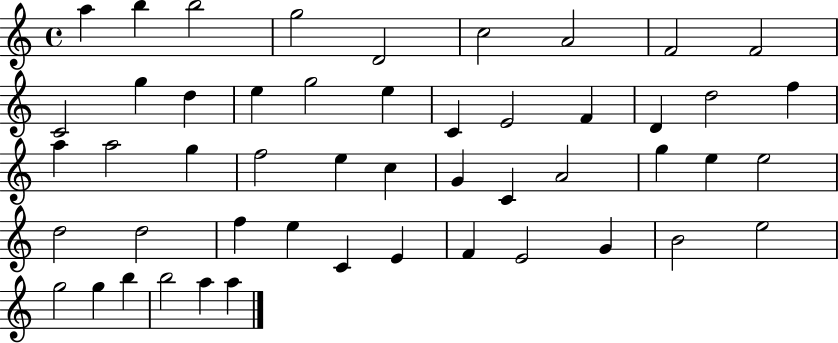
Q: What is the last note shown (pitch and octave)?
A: A5